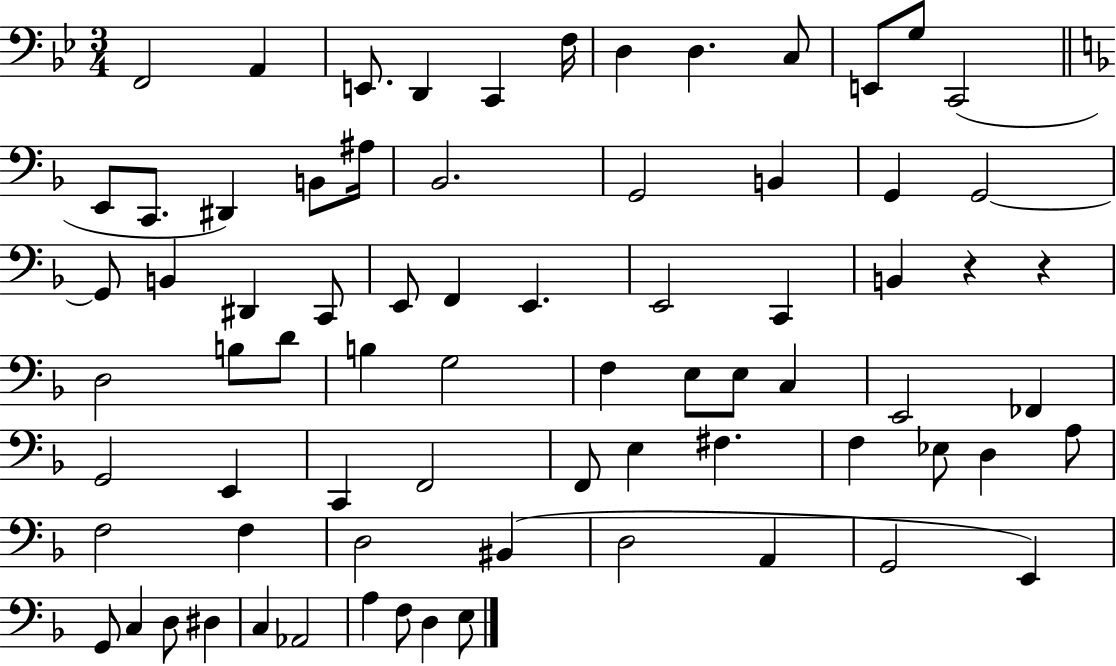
{
  \clef bass
  \numericTimeSignature
  \time 3/4
  \key bes \major
  f,2 a,4 | e,8. d,4 c,4 f16 | d4 d4. c8 | e,8 g8 c,2( | \break \bar "||" \break \key f \major e,8 c,8. dis,4) b,8 ais16 | bes,2. | g,2 b,4 | g,4 g,2~ | \break g,8 b,4 dis,4 c,8 | e,8 f,4 e,4. | e,2 c,4 | b,4 r4 r4 | \break d2 b8 d'8 | b4 g2 | f4 e8 e8 c4 | e,2 fes,4 | \break g,2 e,4 | c,4 f,2 | f,8 e4 fis4. | f4 ees8 d4 a8 | \break f2 f4 | d2 bis,4( | d2 a,4 | g,2 e,4) | \break g,8 c4 d8 dis4 | c4 aes,2 | a4 f8 d4 e8 | \bar "|."
}